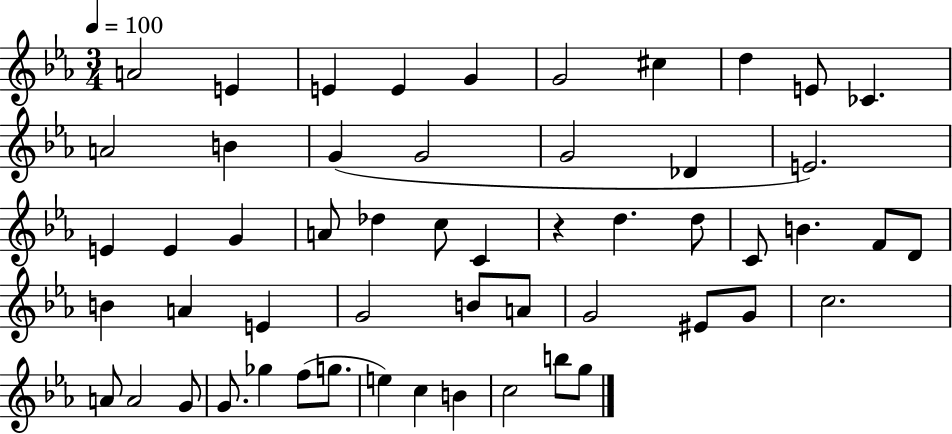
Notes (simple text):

A4/h E4/q E4/q E4/q G4/q G4/h C#5/q D5/q E4/e Cb4/q. A4/h B4/q G4/q G4/h G4/h Db4/q E4/h. E4/q E4/q G4/q A4/e Db5/q C5/e C4/q R/q D5/q. D5/e C4/e B4/q. F4/e D4/e B4/q A4/q E4/q G4/h B4/e A4/e G4/h E#4/e G4/e C5/h. A4/e A4/h G4/e G4/e. Gb5/q F5/e G5/e. E5/q C5/q B4/q C5/h B5/e G5/e